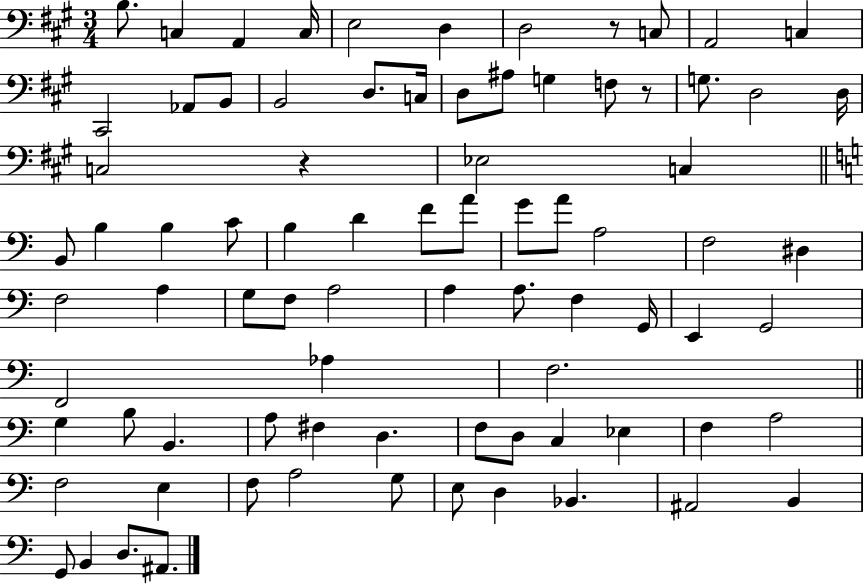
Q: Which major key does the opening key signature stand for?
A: A major